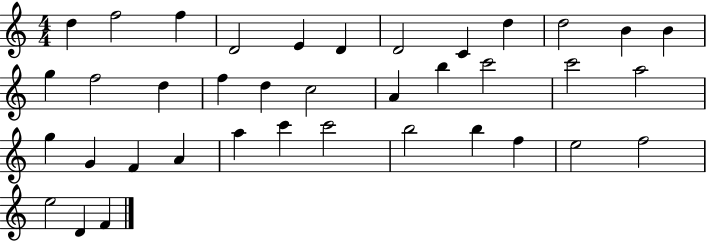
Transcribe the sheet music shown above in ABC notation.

X:1
T:
M:4/4
L:1/8
K:C
d2 f4 f2 | D4 E2 D2 | D4 C2 d2 | d4 B2 B2 |
g2 f4 d2 | f2 d2 c4 | A2 b2 c'4 | c'4 a4 |
g2 G2 F2 A2 | a2 c'2 c'4 | b4 b2 f2 | e4 f4 |
e4 D2 F2 |]